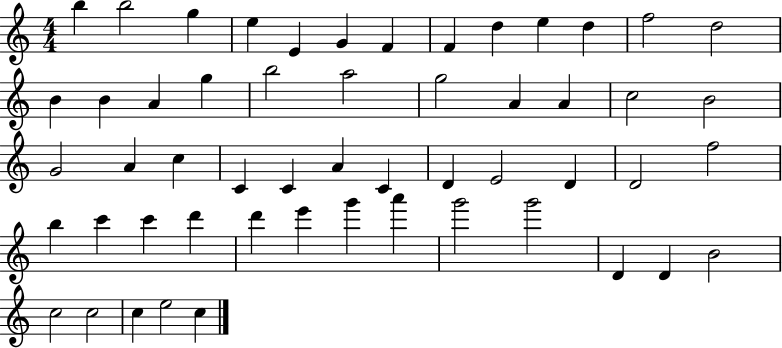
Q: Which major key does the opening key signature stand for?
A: C major